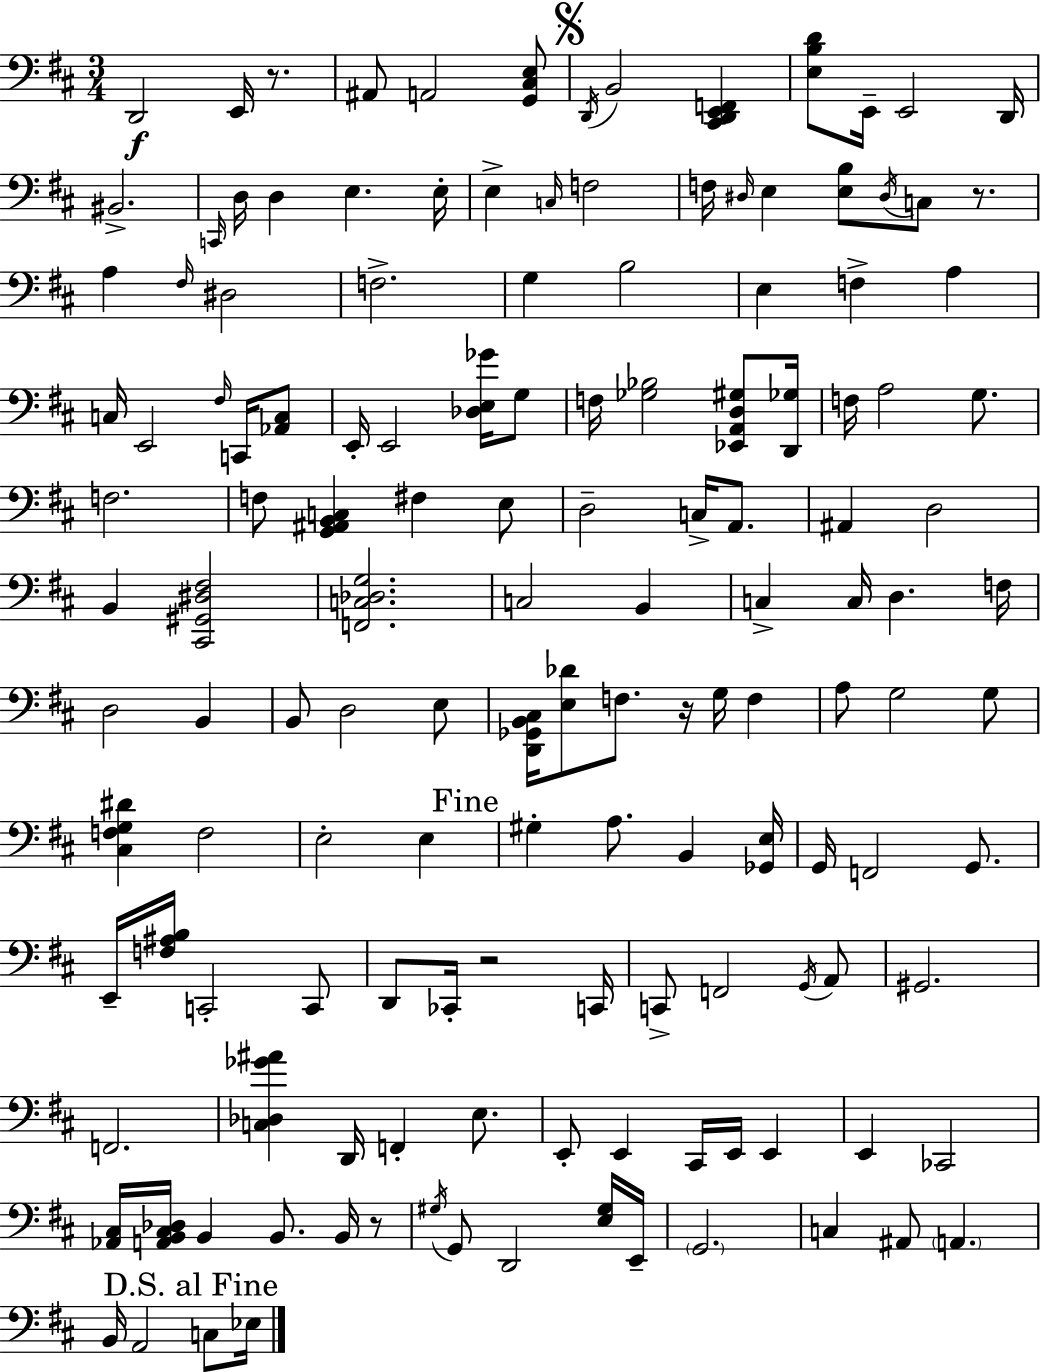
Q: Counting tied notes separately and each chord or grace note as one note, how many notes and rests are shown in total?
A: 142